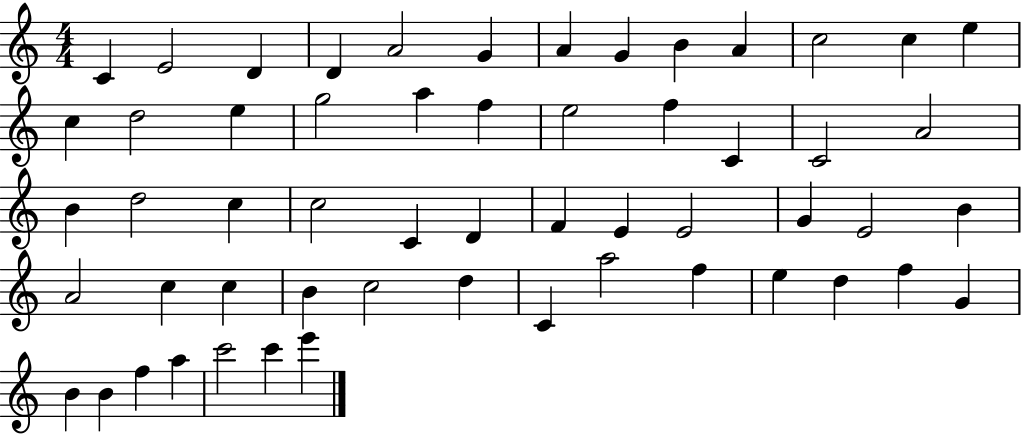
X:1
T:
M:4/4
L:1/8
K:C
C2 E4 D2 | D2 A4 G2 | A2 G2 B2 A2 | c4 c2 e2 |
c2 d4 e2 | g4 a2 f2 | e4 f2 C2 | C4 A4 |
B2 d4 c2 | c4 C2 D2 | F2 E2 E4 | G2 E4 B2 |
A4 c2 c2 | B2 c4 d2 | C2 a4 f2 | e2 d2 f2 G2 |
B2 B2 f2 a2 | c'4 c'2 e'2 |]